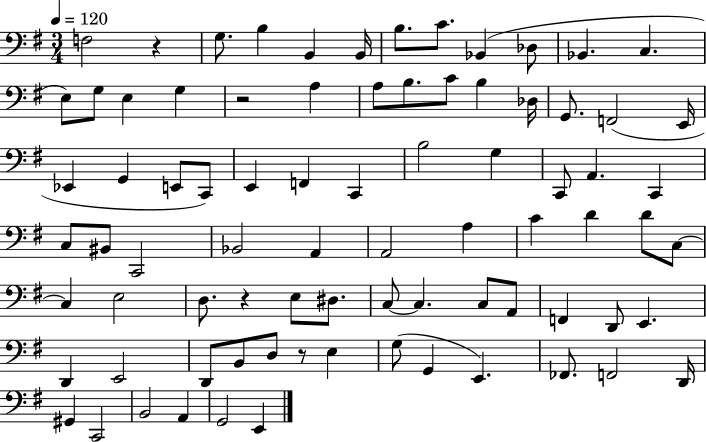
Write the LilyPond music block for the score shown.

{
  \clef bass
  \numericTimeSignature
  \time 3/4
  \key g \major
  \tempo 4 = 120
  f2 r4 | g8. b4 b,4 b,16 | b8. c'8. bes,4( des8 | bes,4. c4. | \break e8) g8 e4 g4 | r2 a4 | a8 b8. c'8 b4 des16 | g,8. f,2( e,16 | \break ees,4 g,4 e,8 c,8) | e,4 f,4 c,4 | b2 g4 | c,8 a,4. c,4 | \break c8 bis,8 c,2 | bes,2 a,4 | a,2 a4 | c'4 d'4 d'8 c8~ | \break c4 e2 | d8. r4 e8 dis8. | c8~ c4. c8 a,8 | f,4 d,8 e,4. | \break d,4 e,2 | d,8 b,8 d8 r8 e4 | g8( g,4 e,4.) | fes,8. f,2 d,16 | \break gis,4 c,2 | b,2 a,4 | g,2 e,4 | \bar "|."
}